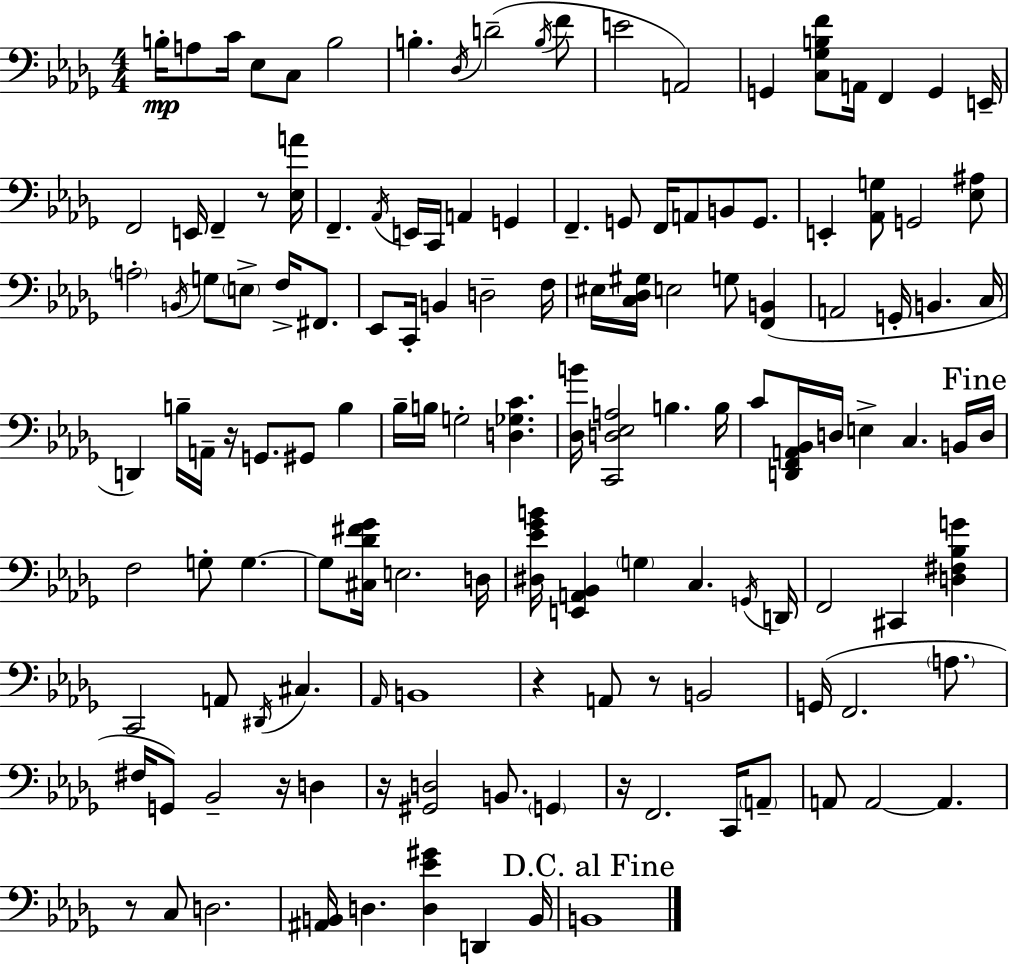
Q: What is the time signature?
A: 4/4